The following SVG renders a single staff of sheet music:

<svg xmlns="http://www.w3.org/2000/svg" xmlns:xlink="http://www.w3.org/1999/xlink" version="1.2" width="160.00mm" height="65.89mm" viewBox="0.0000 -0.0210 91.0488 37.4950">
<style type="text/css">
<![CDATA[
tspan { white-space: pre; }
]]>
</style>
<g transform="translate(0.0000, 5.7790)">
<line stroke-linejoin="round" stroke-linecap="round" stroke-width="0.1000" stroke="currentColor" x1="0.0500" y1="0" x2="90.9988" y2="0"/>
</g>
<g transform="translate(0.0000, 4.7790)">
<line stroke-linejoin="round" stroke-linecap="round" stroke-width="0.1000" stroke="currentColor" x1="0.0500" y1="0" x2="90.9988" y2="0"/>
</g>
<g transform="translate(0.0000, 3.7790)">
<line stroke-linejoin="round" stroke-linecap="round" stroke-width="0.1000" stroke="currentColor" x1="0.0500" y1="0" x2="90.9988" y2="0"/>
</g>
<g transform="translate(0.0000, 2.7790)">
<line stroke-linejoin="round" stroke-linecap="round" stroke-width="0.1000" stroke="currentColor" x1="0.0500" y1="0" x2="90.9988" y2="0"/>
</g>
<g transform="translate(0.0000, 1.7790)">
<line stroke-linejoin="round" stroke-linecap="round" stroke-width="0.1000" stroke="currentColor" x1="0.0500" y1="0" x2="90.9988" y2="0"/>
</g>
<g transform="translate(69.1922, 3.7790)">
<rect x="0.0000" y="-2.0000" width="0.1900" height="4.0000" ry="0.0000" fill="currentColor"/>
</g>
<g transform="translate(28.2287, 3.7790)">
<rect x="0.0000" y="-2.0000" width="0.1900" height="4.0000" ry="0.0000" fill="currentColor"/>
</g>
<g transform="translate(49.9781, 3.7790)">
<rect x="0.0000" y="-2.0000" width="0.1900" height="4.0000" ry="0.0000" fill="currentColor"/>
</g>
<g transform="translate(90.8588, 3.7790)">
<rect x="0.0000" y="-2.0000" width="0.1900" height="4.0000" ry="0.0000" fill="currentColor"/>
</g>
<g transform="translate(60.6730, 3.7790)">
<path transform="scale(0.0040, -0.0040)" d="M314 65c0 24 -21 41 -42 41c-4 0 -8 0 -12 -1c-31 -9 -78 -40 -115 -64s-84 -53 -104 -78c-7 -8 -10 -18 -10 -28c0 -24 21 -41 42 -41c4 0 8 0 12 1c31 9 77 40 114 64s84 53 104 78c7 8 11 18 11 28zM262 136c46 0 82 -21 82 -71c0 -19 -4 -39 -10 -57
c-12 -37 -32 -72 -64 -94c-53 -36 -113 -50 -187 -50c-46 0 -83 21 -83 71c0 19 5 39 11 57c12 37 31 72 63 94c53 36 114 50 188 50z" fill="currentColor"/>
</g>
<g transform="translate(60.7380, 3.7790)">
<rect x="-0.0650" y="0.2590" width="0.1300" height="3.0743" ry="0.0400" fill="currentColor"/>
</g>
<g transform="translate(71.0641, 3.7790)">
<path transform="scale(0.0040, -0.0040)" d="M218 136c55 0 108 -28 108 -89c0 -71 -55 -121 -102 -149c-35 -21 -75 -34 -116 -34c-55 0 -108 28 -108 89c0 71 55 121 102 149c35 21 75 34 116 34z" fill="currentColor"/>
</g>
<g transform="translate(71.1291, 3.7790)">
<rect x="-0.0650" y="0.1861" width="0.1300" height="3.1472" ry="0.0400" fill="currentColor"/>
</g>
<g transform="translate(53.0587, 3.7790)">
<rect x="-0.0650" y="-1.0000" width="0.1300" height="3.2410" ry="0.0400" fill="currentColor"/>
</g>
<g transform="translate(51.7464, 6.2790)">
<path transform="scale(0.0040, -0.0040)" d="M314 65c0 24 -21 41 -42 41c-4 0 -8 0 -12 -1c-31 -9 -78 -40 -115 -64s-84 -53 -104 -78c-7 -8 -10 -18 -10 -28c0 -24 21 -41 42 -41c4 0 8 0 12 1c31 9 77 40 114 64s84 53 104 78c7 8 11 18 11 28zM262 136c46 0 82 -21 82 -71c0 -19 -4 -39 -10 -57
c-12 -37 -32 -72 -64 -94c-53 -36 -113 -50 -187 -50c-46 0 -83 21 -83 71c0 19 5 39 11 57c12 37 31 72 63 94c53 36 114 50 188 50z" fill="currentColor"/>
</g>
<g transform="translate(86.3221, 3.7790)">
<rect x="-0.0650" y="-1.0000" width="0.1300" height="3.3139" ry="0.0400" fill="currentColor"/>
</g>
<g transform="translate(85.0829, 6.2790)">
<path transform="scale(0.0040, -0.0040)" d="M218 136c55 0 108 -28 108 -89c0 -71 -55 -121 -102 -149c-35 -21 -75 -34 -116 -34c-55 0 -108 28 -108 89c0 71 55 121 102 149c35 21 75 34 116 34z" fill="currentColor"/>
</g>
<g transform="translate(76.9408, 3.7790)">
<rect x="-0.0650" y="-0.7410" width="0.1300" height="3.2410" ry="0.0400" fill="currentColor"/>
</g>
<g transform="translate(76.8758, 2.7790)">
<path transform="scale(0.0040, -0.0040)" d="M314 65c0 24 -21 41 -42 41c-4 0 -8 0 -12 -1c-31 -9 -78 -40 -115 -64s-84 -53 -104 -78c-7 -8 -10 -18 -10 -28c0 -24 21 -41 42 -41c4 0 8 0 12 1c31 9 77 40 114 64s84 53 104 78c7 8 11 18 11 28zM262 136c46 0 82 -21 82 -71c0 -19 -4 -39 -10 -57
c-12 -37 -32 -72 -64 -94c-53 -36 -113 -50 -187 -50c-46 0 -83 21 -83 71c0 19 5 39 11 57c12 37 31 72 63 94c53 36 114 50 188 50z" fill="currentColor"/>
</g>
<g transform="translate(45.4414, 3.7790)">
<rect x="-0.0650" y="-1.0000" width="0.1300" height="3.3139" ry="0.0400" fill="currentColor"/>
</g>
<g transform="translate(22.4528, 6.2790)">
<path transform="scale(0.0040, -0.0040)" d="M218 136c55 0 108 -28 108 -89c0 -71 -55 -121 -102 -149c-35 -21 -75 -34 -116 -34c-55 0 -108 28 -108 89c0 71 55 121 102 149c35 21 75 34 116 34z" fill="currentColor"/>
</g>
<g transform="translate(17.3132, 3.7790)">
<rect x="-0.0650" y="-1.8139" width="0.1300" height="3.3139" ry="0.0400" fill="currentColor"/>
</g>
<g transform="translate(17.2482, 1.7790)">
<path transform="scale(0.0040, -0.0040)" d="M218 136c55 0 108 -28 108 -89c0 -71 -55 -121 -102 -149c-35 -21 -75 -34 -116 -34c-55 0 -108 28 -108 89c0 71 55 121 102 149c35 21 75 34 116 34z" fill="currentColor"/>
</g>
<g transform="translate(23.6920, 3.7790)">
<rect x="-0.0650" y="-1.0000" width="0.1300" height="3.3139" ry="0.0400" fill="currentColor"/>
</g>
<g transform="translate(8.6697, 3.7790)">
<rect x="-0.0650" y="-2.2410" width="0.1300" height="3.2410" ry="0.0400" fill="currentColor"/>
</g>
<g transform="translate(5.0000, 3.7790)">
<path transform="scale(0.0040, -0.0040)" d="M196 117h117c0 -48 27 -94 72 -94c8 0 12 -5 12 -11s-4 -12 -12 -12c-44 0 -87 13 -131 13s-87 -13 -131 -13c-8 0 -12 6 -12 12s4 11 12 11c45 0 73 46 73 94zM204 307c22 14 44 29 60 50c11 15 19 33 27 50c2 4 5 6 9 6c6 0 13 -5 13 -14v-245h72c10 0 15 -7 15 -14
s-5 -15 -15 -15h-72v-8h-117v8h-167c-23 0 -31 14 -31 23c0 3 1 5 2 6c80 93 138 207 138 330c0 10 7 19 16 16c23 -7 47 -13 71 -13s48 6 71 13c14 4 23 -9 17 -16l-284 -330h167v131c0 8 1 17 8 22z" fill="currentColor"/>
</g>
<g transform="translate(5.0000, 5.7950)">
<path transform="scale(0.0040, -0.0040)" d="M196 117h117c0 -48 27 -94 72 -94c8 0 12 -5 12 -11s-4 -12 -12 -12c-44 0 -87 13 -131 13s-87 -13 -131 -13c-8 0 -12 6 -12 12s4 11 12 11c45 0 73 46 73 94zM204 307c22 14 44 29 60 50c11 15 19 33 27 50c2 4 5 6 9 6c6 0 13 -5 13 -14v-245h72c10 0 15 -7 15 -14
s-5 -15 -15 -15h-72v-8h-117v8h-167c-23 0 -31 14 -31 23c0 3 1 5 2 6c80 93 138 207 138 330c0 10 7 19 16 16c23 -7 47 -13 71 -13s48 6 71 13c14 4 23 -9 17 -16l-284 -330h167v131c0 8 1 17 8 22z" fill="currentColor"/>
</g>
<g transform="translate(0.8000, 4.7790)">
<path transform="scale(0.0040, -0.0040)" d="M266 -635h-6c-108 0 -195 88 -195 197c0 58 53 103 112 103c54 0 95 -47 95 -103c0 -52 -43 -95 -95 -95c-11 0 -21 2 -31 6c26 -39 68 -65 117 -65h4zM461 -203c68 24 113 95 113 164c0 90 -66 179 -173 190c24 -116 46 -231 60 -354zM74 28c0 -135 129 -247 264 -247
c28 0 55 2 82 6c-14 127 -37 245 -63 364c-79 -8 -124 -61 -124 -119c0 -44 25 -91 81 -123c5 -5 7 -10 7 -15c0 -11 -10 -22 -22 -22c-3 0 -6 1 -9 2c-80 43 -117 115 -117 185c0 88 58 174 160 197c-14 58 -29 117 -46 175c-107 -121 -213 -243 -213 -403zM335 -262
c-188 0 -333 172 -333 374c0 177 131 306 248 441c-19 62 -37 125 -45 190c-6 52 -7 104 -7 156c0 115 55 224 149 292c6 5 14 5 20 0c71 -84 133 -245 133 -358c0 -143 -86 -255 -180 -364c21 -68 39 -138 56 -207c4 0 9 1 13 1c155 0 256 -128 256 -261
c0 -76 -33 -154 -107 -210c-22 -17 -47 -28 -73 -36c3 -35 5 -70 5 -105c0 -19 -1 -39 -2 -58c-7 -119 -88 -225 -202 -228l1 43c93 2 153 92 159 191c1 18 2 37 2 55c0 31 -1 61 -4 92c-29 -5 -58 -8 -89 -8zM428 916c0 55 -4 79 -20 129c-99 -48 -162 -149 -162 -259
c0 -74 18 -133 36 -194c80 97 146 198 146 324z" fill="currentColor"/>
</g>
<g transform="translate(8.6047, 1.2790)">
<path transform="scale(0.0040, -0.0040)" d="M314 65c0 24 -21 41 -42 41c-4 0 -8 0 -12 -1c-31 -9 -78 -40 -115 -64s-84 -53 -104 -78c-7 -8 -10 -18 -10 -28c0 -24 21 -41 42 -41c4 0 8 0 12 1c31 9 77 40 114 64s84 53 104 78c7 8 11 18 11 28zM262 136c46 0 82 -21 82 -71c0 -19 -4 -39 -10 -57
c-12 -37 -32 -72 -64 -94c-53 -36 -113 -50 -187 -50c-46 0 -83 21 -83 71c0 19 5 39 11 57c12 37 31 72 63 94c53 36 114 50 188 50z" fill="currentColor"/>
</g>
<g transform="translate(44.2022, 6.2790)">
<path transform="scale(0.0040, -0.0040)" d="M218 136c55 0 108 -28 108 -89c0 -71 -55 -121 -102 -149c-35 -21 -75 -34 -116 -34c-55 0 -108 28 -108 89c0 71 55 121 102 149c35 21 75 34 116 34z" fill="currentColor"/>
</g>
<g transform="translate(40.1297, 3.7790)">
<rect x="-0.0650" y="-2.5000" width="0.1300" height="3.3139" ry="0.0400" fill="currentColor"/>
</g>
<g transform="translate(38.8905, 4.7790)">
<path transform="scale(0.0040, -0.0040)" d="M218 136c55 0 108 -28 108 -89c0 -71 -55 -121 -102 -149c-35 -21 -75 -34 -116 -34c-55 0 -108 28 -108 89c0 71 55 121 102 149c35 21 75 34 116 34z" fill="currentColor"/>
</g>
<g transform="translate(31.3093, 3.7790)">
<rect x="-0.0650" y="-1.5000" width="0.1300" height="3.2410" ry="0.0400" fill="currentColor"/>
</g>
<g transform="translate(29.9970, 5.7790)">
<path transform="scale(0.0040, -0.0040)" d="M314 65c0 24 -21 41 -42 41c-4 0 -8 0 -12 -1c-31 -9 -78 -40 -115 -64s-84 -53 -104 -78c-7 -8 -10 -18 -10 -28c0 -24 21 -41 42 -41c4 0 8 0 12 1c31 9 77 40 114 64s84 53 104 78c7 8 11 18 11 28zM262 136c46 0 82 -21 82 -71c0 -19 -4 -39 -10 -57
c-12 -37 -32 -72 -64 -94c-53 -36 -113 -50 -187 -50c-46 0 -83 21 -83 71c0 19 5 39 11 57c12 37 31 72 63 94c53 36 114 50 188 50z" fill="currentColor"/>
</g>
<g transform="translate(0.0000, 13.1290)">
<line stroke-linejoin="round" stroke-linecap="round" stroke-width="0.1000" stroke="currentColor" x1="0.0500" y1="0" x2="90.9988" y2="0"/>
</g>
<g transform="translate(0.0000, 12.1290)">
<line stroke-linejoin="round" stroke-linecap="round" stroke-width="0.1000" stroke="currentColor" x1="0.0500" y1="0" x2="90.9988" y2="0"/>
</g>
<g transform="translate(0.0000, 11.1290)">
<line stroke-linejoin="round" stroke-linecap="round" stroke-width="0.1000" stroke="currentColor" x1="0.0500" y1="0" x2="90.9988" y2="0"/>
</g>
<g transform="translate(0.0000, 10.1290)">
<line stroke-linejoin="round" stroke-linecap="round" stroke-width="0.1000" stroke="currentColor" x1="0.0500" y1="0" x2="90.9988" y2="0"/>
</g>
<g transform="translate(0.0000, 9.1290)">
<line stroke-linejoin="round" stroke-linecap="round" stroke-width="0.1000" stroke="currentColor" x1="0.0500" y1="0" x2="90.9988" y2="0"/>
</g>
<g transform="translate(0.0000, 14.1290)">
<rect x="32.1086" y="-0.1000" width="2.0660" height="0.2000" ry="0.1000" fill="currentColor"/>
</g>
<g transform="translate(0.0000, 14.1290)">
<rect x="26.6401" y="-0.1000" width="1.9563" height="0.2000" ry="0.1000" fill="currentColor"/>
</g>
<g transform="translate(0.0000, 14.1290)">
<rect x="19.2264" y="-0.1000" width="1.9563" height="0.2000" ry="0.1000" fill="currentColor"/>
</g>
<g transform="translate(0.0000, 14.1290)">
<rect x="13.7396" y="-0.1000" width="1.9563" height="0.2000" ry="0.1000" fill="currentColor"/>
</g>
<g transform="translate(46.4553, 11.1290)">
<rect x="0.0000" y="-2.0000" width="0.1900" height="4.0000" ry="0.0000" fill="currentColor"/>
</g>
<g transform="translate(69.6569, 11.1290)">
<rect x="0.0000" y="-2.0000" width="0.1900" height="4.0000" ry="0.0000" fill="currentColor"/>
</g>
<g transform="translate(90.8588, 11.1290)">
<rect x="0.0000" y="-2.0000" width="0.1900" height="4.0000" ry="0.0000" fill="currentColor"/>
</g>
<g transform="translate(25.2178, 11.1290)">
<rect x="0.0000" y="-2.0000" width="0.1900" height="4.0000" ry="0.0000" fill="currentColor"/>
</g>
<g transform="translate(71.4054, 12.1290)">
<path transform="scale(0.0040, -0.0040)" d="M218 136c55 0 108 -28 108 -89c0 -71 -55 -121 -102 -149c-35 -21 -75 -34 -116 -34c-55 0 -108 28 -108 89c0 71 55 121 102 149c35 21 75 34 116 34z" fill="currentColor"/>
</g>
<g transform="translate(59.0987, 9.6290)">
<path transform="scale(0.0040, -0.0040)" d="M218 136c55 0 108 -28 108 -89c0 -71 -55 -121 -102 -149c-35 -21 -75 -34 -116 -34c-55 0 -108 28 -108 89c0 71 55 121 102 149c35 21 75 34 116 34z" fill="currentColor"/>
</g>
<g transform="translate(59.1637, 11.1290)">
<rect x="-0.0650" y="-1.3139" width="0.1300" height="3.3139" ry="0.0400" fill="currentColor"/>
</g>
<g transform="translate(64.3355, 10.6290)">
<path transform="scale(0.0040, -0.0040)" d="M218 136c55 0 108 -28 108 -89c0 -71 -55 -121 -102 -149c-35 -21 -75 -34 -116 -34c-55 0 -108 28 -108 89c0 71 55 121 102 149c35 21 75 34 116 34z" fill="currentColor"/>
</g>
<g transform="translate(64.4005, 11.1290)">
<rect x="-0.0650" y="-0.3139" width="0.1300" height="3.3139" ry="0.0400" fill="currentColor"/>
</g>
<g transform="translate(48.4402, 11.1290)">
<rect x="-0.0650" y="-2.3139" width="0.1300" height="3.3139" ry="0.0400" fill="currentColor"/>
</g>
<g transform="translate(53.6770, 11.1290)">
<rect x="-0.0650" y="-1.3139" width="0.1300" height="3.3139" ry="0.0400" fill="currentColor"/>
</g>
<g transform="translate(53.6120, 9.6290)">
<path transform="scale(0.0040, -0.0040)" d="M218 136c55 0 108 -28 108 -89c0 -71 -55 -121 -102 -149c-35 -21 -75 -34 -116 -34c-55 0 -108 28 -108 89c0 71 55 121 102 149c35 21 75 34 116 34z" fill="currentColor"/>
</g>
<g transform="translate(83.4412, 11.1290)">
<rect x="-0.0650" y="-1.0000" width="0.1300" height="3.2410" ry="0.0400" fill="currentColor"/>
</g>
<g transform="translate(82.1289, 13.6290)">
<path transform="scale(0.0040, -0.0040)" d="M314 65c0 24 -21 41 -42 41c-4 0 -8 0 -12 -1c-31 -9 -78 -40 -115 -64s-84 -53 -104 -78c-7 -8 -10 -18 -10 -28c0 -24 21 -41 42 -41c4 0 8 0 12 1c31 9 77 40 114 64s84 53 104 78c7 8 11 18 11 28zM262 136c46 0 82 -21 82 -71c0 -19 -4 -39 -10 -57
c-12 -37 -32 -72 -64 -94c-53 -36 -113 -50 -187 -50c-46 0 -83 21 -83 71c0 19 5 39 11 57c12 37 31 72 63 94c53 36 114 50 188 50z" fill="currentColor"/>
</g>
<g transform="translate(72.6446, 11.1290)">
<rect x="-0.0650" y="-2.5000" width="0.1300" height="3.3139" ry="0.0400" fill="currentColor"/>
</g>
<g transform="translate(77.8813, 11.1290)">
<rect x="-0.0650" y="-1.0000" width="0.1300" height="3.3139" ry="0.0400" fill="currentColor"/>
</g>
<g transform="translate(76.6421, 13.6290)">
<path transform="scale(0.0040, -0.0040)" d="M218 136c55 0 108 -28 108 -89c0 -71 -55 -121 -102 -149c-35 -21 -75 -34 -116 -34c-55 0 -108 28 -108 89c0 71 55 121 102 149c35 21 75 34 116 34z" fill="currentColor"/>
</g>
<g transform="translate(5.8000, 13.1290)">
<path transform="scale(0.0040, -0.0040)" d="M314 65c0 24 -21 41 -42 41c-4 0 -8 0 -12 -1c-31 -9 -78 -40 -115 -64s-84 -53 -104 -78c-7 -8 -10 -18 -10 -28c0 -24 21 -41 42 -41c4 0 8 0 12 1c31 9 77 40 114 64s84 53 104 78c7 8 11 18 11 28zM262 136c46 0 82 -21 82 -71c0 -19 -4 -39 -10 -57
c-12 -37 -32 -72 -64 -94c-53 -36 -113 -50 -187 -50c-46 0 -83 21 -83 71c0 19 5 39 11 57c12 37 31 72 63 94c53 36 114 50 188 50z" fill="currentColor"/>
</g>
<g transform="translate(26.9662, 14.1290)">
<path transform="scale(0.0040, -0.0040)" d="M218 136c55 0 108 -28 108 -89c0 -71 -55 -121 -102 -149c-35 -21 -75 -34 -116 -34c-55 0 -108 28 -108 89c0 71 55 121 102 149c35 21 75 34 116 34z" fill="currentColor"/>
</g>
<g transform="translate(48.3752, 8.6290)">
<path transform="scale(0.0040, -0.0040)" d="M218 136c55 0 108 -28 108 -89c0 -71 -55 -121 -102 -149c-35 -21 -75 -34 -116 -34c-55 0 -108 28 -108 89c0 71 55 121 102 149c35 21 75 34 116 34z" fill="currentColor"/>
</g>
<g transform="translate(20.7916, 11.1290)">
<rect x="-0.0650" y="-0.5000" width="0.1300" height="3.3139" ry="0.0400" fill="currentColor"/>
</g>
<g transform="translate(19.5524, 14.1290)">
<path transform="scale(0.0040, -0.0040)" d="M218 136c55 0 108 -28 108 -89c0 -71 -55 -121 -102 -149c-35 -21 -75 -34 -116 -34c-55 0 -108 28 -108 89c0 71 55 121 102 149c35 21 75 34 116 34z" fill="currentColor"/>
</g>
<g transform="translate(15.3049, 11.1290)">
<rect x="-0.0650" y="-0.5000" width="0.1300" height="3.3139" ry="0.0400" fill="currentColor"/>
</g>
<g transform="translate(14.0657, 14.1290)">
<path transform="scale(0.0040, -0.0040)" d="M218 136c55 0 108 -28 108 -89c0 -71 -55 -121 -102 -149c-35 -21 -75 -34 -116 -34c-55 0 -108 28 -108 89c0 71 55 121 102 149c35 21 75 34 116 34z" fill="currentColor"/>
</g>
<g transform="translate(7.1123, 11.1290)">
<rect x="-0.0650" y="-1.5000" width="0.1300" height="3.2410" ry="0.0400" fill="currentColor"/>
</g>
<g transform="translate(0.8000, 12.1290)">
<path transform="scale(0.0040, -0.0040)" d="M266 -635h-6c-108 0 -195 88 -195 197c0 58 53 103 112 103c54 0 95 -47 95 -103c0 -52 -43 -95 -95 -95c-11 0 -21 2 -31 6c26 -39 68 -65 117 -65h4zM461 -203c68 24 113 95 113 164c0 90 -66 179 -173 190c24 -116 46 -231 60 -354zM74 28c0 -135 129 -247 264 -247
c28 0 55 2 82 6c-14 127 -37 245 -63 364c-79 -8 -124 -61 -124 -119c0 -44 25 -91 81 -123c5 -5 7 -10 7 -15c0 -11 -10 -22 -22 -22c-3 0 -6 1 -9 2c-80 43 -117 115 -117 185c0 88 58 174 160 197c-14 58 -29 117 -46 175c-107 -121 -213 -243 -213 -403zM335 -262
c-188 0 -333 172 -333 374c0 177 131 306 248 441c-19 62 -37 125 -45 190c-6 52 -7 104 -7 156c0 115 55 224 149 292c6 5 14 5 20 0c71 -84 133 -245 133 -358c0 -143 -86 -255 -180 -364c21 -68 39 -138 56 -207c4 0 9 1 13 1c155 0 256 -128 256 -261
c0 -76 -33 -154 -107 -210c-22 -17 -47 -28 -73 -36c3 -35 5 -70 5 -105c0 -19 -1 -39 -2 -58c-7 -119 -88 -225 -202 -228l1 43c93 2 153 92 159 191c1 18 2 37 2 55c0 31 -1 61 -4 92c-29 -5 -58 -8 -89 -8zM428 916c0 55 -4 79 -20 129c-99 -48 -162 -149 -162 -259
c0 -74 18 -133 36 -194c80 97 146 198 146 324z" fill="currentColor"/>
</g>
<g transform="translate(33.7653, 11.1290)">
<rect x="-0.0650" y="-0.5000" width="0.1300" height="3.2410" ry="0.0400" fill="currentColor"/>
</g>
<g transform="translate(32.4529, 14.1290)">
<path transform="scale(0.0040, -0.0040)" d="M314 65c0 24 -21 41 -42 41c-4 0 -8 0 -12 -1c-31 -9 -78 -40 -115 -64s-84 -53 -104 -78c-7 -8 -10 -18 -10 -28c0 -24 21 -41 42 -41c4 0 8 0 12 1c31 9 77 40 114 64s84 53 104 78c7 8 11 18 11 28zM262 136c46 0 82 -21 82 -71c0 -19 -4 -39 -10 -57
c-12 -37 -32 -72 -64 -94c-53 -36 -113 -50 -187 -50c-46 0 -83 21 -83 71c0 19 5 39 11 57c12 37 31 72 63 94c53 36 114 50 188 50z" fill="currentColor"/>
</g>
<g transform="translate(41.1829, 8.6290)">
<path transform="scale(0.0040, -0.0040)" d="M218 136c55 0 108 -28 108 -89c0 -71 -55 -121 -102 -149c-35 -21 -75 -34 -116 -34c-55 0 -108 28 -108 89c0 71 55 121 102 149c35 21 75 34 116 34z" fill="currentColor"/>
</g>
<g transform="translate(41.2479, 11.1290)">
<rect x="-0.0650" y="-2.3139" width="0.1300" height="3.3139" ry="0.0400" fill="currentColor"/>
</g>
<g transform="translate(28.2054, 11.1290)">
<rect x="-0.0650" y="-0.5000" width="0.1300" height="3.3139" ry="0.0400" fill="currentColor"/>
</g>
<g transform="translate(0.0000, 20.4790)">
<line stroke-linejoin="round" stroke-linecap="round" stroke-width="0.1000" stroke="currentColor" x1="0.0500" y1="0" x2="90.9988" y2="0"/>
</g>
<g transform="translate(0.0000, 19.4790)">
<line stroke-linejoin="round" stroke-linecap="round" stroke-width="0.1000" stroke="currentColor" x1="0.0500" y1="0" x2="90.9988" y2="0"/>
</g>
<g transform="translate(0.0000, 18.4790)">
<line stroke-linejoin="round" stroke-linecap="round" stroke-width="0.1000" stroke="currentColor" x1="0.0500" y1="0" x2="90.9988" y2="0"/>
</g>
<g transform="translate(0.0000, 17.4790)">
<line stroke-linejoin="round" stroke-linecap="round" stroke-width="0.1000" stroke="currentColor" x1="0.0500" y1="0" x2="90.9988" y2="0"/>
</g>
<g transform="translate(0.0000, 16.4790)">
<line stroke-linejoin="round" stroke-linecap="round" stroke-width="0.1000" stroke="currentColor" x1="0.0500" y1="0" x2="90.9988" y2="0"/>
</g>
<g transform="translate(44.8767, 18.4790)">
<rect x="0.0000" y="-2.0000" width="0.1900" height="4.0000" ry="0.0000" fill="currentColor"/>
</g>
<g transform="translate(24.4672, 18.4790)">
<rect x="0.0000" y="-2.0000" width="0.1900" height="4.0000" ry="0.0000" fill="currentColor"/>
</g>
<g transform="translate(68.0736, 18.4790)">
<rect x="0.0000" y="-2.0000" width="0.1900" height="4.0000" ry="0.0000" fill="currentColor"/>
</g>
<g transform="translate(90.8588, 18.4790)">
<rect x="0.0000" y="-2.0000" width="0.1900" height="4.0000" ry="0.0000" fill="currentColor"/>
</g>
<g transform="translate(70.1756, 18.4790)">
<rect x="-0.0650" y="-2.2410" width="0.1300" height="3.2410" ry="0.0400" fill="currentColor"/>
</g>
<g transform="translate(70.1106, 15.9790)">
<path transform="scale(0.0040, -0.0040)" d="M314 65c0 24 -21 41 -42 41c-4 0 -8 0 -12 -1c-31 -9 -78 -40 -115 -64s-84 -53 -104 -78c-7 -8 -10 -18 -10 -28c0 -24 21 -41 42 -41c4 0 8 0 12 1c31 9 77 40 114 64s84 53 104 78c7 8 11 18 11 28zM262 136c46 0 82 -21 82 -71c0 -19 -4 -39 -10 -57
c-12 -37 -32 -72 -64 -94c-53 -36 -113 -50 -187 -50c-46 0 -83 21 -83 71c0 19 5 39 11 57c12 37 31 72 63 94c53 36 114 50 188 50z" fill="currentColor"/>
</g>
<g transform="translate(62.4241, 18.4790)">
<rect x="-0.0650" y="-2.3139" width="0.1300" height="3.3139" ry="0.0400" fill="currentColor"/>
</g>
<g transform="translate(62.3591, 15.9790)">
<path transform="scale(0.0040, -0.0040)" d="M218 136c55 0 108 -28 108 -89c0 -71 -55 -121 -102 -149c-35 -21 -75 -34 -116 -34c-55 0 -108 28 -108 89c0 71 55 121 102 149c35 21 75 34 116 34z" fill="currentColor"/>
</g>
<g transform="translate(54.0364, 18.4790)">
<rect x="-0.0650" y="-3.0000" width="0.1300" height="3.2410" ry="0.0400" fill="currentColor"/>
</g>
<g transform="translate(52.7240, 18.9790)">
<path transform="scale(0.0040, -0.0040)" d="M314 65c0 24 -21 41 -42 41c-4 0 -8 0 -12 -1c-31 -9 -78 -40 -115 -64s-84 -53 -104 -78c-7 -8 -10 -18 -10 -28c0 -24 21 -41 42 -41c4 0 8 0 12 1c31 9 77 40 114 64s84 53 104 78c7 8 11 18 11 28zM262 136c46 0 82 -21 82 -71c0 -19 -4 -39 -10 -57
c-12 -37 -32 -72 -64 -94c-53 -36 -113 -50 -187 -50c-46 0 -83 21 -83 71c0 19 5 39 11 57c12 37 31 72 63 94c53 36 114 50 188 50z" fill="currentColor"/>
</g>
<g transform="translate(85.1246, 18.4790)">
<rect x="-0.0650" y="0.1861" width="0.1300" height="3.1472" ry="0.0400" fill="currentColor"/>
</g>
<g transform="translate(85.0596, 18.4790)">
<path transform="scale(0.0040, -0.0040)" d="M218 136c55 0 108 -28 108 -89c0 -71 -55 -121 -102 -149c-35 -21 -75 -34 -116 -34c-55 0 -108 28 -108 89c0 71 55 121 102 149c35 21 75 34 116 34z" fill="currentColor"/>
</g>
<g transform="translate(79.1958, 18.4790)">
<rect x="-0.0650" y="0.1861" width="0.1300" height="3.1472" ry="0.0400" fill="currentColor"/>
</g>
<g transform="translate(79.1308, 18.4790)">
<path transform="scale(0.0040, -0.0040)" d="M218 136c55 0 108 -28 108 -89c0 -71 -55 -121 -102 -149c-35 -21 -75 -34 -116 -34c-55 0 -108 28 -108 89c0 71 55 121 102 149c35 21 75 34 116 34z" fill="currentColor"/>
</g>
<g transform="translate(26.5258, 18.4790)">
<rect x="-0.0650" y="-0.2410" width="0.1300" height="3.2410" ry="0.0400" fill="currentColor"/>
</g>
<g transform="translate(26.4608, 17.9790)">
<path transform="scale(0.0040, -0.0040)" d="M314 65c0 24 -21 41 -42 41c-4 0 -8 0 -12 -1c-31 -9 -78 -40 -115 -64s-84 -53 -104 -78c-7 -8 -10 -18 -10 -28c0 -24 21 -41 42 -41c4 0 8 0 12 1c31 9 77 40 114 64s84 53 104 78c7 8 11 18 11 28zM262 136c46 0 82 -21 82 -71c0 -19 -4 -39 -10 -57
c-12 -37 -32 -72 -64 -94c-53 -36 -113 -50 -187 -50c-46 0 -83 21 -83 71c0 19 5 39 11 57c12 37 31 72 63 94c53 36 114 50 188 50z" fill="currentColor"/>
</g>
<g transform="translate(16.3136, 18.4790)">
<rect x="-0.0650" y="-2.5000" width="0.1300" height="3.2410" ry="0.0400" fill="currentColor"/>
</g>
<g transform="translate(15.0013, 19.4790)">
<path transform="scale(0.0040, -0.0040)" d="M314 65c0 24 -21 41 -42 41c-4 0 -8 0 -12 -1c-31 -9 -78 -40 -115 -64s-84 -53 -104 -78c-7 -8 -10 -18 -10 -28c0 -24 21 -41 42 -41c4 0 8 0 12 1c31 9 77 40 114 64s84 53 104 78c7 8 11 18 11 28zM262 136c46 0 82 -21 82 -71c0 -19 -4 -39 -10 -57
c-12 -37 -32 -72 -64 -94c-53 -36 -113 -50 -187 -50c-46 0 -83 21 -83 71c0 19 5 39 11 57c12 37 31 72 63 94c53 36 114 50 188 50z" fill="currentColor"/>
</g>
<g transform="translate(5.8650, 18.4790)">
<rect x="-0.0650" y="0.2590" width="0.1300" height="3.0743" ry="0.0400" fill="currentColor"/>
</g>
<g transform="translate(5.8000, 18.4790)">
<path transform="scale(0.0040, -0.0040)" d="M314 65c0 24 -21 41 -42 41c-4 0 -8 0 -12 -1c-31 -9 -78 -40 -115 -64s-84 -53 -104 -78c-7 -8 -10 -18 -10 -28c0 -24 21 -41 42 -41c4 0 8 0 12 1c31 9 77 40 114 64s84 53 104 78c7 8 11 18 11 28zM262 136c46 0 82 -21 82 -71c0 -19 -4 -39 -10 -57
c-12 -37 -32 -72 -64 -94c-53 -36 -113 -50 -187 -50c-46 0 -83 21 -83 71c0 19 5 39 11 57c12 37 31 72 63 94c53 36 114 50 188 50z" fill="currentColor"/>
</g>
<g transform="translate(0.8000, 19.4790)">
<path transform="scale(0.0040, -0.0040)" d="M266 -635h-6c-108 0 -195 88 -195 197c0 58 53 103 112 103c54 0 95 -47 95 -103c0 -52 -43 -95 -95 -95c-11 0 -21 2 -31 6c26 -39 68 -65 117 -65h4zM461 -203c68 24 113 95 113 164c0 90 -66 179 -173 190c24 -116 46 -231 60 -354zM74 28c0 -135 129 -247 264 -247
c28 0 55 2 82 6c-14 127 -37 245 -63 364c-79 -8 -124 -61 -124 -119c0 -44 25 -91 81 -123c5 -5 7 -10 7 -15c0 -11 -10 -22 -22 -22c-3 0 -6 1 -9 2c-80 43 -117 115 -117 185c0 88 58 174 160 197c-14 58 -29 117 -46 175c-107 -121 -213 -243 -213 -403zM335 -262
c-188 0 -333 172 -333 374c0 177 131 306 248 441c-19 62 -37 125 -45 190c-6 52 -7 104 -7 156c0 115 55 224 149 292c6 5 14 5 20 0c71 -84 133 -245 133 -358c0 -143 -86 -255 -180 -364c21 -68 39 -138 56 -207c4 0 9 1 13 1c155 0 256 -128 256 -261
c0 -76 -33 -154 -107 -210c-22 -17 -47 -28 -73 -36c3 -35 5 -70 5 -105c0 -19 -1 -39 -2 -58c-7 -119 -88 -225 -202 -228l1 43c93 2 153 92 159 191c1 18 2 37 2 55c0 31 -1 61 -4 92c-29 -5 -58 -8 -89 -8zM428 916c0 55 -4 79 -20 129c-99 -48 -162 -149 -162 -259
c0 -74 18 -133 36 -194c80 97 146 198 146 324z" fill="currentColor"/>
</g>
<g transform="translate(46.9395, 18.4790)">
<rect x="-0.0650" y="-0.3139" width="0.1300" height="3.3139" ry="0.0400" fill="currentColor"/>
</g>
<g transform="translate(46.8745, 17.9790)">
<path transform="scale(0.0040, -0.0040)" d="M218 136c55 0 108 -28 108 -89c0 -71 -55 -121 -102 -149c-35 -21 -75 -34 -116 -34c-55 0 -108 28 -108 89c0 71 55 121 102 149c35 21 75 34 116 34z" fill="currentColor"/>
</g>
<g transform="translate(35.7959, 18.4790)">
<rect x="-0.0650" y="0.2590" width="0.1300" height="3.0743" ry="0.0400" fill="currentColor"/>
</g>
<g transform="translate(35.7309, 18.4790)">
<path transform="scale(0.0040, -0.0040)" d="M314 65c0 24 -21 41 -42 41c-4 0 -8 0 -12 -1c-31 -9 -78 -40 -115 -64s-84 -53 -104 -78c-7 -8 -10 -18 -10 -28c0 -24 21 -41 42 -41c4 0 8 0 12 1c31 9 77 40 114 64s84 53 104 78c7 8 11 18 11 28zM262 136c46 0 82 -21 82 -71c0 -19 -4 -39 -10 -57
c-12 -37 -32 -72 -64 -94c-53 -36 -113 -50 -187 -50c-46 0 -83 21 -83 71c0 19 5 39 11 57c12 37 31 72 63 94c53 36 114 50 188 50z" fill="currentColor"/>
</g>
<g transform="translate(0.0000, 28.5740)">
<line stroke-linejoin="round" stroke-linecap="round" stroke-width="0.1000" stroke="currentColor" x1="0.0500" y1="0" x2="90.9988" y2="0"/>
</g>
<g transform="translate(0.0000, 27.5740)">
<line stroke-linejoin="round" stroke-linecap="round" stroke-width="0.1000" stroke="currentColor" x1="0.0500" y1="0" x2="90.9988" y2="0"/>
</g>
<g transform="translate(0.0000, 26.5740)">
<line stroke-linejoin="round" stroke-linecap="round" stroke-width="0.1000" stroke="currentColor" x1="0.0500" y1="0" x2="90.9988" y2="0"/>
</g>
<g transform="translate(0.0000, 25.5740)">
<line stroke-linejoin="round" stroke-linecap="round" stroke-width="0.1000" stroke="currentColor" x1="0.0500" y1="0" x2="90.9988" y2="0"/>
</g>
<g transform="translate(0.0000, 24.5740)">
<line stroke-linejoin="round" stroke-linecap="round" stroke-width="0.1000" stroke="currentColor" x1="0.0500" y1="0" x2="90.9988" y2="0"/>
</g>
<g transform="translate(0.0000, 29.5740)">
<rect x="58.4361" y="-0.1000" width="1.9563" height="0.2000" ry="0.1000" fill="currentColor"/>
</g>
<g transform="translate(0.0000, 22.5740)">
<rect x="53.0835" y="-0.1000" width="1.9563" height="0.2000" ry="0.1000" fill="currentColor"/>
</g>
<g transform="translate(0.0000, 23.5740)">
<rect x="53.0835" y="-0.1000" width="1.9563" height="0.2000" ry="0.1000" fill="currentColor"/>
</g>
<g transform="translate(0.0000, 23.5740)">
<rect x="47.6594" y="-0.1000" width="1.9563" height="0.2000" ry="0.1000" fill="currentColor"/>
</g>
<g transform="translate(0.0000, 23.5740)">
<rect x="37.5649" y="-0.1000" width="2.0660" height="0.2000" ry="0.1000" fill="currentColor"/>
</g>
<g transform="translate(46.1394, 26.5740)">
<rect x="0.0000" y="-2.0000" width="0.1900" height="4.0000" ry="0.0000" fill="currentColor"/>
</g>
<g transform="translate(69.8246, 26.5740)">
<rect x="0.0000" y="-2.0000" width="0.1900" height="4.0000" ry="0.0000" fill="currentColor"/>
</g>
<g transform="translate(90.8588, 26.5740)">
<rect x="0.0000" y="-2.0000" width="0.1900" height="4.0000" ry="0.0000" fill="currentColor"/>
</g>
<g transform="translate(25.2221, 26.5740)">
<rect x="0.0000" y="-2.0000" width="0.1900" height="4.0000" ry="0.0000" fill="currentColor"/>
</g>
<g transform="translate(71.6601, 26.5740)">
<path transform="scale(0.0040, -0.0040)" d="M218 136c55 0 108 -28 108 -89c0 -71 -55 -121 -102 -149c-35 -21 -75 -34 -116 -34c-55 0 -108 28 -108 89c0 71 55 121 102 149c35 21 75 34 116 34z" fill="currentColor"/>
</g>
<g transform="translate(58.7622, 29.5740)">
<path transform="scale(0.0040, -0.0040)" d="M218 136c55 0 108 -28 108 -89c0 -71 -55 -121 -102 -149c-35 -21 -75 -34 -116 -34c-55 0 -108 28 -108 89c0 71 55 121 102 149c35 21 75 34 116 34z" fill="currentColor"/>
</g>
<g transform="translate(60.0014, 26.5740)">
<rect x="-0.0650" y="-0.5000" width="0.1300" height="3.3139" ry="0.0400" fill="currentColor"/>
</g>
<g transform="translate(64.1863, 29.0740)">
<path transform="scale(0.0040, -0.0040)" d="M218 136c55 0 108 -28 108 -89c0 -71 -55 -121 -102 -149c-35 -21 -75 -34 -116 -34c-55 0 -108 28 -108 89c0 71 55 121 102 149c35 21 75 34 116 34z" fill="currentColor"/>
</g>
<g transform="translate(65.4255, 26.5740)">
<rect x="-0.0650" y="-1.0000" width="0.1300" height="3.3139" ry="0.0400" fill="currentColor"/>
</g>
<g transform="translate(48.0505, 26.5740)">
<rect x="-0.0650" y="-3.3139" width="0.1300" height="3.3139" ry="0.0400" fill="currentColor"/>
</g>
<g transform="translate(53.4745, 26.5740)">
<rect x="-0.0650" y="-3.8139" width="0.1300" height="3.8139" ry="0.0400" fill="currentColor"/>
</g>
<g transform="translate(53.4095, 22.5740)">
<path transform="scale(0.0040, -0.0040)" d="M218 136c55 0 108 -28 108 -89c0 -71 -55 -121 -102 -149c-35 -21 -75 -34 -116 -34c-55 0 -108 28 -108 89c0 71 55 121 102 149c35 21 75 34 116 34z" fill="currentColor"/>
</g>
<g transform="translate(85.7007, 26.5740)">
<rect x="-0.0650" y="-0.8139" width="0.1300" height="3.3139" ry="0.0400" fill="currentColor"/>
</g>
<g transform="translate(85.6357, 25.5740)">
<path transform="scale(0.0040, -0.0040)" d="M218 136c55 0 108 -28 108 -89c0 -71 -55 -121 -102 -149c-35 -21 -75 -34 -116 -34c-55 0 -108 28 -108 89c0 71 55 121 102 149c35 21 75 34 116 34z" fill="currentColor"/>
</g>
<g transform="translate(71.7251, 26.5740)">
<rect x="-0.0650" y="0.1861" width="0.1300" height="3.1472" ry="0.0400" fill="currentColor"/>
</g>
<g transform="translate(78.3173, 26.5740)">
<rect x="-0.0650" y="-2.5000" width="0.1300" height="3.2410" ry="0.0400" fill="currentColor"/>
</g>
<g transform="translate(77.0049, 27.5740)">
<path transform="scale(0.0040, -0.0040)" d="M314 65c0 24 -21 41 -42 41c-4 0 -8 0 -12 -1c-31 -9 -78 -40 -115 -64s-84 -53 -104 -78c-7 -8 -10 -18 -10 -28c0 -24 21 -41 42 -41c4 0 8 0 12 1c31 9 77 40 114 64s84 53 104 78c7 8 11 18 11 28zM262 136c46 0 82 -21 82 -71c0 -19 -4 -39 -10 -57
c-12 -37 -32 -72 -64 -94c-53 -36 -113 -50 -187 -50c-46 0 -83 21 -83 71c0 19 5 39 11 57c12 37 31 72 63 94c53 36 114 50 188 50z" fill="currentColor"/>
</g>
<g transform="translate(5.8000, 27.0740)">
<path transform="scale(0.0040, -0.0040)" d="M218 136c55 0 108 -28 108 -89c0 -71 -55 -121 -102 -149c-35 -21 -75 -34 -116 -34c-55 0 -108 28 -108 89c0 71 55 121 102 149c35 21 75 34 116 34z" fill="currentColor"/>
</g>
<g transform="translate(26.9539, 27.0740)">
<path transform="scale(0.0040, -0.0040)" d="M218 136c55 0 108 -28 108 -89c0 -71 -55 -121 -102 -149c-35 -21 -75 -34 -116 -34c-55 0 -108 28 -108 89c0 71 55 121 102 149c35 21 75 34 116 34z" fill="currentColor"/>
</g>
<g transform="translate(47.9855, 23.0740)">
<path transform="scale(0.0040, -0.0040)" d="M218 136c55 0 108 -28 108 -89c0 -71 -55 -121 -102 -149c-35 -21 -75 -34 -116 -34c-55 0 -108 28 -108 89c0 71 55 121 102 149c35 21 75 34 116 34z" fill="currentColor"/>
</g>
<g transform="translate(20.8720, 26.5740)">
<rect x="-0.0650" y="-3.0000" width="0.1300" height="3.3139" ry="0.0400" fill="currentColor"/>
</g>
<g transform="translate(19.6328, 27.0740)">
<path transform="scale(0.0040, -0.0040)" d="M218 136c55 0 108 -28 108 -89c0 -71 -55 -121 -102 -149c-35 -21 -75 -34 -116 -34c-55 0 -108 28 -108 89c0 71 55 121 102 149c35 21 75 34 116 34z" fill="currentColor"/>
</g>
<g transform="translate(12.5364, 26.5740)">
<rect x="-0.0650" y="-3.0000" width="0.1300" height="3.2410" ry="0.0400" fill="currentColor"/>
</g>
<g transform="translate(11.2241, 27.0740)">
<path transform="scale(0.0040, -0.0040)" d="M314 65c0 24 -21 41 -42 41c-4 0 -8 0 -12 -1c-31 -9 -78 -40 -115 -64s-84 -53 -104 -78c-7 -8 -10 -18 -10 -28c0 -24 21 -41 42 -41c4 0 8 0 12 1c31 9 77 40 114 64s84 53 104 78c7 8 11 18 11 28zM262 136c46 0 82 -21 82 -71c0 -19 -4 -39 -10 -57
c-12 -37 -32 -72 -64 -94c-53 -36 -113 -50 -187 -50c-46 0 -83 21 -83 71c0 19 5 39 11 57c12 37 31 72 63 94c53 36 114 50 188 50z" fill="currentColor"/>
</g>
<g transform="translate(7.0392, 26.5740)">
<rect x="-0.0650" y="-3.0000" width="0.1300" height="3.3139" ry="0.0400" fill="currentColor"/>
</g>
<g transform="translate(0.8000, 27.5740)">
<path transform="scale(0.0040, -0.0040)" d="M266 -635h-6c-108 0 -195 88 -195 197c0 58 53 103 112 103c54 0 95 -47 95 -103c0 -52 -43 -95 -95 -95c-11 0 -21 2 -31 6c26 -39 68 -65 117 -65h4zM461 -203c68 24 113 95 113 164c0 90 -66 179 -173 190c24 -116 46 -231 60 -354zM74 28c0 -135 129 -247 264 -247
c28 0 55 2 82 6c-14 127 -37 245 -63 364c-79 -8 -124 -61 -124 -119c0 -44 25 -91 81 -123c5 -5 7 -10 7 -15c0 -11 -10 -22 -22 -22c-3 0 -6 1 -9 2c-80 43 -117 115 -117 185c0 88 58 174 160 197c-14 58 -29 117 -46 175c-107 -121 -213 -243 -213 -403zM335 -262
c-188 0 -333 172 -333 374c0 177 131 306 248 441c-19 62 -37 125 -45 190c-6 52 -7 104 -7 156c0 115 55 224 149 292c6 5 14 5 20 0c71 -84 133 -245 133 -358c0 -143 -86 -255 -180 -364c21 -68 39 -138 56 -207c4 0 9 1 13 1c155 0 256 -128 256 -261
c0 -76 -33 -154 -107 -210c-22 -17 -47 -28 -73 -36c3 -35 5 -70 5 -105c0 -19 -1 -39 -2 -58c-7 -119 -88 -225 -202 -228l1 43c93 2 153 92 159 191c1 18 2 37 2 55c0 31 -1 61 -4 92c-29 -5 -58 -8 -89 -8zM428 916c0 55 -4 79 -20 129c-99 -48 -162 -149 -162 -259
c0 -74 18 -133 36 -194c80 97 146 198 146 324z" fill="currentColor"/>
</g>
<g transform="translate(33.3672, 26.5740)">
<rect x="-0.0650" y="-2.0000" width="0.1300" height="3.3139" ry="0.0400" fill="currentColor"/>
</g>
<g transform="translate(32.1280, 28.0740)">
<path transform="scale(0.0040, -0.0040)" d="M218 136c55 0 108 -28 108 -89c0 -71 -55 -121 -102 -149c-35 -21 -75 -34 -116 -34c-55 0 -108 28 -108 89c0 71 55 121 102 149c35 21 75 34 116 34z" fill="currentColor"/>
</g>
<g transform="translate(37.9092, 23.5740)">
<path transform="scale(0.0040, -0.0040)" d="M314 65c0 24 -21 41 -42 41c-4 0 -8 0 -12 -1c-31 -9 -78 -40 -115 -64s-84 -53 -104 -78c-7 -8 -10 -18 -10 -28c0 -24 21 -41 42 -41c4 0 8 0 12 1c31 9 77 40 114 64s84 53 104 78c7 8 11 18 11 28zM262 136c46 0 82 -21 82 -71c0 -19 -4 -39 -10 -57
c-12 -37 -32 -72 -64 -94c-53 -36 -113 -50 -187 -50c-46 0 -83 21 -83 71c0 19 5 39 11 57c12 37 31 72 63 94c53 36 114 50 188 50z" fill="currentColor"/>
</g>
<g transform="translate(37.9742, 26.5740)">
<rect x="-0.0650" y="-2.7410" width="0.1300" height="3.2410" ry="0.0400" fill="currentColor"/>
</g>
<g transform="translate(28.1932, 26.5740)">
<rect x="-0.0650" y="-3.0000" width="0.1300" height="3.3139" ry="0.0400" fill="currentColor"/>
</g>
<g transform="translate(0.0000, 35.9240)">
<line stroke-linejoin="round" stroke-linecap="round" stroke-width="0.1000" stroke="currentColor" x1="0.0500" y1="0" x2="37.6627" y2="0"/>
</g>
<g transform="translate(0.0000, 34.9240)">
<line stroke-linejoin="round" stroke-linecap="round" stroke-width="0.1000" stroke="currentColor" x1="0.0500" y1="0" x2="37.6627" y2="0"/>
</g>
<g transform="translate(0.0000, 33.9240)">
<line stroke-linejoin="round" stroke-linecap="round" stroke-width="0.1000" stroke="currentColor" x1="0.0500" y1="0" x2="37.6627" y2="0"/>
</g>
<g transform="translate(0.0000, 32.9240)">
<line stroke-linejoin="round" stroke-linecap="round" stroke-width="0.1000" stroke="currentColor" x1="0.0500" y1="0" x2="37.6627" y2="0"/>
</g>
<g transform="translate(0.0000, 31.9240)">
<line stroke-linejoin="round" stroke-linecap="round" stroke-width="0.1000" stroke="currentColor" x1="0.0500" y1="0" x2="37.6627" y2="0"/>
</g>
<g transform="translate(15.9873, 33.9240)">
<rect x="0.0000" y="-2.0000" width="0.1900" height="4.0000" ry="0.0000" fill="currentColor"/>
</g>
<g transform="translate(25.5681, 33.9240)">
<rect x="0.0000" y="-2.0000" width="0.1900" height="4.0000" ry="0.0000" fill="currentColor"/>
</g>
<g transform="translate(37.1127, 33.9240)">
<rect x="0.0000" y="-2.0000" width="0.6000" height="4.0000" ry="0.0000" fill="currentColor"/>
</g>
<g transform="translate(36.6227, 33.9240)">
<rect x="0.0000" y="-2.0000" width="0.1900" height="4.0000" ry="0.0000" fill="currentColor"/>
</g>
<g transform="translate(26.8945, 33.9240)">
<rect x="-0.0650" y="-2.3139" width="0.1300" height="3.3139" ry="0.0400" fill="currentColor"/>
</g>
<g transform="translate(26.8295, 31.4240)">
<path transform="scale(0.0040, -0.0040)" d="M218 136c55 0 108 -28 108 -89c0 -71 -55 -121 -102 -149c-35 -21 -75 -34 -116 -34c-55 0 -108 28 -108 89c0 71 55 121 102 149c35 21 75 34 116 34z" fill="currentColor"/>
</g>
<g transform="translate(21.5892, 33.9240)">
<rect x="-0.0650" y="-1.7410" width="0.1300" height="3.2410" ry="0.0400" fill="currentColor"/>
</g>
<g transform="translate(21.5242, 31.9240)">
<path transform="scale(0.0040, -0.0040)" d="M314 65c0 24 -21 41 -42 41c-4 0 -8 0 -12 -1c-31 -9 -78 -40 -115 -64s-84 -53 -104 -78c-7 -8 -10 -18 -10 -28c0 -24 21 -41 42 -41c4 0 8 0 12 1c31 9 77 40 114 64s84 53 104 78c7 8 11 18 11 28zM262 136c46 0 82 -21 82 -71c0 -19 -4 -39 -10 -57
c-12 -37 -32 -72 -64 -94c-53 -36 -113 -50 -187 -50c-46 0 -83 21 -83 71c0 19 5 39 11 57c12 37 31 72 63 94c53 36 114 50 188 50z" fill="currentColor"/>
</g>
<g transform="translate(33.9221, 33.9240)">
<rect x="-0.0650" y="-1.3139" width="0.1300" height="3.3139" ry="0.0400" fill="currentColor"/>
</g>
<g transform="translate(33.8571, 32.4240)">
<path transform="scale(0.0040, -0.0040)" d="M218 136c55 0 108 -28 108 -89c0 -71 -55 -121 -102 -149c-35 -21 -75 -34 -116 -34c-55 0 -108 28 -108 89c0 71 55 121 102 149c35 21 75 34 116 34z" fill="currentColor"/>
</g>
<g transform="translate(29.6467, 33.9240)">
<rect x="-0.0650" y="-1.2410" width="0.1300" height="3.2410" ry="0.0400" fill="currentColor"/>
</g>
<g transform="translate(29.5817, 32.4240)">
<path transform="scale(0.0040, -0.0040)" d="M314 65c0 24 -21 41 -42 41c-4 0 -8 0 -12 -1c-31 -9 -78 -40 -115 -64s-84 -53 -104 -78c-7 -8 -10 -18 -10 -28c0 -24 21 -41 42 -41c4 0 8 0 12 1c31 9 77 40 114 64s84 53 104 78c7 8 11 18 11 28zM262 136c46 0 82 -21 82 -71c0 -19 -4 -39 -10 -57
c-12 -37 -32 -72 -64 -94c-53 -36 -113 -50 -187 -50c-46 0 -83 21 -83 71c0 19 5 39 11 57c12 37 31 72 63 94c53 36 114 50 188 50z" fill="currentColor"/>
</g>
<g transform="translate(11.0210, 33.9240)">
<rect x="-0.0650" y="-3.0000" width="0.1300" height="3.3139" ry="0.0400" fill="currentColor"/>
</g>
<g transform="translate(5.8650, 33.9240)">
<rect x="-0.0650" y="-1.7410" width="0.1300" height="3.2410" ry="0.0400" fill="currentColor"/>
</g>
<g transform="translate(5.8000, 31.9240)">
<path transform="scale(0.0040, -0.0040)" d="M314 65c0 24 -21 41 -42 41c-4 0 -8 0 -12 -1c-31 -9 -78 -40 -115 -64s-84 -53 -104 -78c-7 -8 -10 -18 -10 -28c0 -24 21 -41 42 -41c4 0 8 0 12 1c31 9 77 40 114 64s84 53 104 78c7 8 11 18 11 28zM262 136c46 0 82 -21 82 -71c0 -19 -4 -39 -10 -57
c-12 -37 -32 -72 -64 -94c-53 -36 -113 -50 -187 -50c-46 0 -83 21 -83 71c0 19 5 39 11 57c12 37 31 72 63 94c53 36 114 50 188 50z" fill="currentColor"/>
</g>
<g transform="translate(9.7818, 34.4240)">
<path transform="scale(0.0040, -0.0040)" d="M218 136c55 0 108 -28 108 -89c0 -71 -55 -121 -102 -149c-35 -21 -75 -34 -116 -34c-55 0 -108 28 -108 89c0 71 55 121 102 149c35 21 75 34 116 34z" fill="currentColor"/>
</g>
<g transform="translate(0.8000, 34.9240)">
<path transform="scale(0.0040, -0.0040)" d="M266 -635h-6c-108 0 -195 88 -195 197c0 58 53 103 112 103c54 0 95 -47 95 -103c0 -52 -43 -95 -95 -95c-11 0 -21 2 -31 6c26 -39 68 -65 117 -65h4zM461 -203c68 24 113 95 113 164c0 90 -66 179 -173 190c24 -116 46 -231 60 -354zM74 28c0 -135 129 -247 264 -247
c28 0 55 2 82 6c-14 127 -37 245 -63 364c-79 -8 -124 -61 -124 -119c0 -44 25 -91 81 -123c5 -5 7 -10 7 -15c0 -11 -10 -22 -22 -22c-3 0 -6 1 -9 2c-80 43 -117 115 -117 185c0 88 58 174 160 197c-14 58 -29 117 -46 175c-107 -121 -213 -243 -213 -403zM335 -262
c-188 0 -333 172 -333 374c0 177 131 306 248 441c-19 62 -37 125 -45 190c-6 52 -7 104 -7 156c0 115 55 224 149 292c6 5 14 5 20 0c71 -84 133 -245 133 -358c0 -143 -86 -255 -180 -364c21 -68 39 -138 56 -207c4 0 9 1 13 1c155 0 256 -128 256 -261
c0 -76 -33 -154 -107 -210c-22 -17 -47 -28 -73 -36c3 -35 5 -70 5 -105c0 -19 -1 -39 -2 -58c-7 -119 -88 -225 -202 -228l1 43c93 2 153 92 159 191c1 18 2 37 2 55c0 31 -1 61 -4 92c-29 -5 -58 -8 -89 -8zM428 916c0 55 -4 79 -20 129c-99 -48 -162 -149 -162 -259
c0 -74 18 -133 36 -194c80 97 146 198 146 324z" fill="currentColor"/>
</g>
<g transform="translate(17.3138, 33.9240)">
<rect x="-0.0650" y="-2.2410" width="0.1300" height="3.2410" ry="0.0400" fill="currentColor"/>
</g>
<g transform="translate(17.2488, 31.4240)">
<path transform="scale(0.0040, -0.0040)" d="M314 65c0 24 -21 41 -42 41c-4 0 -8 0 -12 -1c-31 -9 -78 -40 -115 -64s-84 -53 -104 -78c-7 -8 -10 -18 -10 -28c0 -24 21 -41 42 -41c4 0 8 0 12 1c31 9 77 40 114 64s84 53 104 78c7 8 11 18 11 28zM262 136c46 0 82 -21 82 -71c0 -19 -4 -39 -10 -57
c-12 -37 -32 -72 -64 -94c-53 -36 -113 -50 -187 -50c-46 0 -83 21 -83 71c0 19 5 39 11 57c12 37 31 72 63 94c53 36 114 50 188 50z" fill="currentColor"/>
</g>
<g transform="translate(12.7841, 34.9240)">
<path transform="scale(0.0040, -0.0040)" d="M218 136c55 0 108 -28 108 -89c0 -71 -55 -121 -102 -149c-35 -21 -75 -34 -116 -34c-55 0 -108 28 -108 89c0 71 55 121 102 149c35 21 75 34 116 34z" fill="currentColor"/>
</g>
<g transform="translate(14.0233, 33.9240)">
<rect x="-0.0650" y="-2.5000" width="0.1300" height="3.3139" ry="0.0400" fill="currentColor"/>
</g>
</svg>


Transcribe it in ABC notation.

X:1
T:
M:4/4
L:1/8
K:C
g4 f2 D2 | E4 G2 D2 | D4 B4 | B2 d4 D2 |
E4 C2 C2 | C2 C4 g2 | g2 e2 e2 c2 | G2 D2 D4 |
B4 G4 | c4 B4 | c2 A4 g2 | g4 B2 B2 |
A2 A4 A2 | A2 F2 a4 | b2 c'2 C2 D2 | B2 G4 d2 |
f4 A2 G2 | g4 f4 | g2 e4 e2 |]